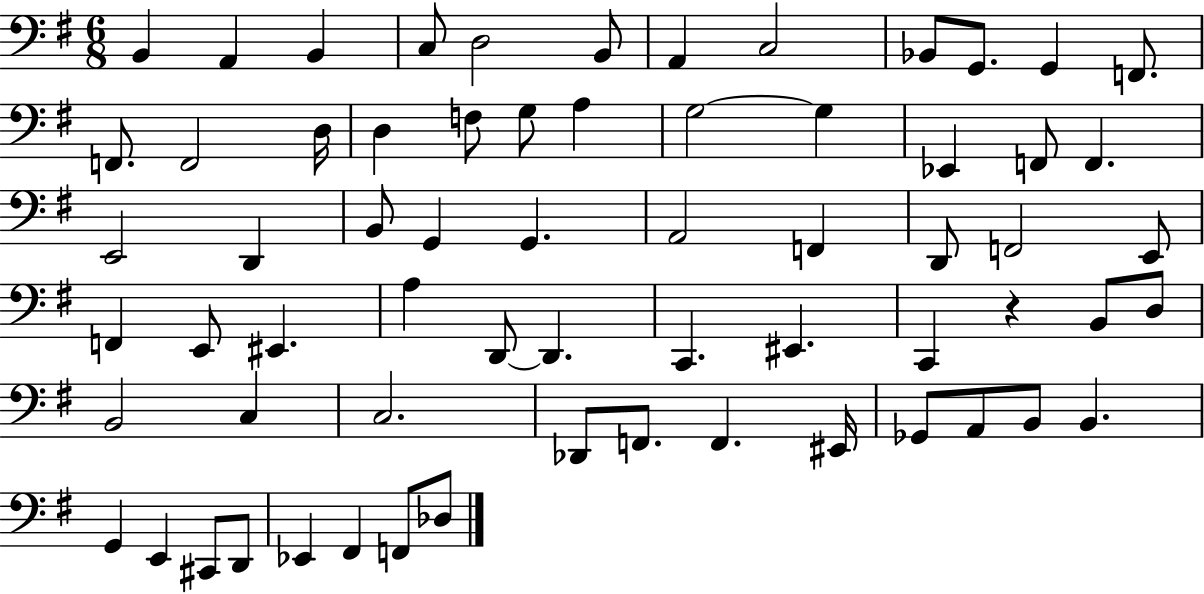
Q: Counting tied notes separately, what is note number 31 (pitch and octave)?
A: F2